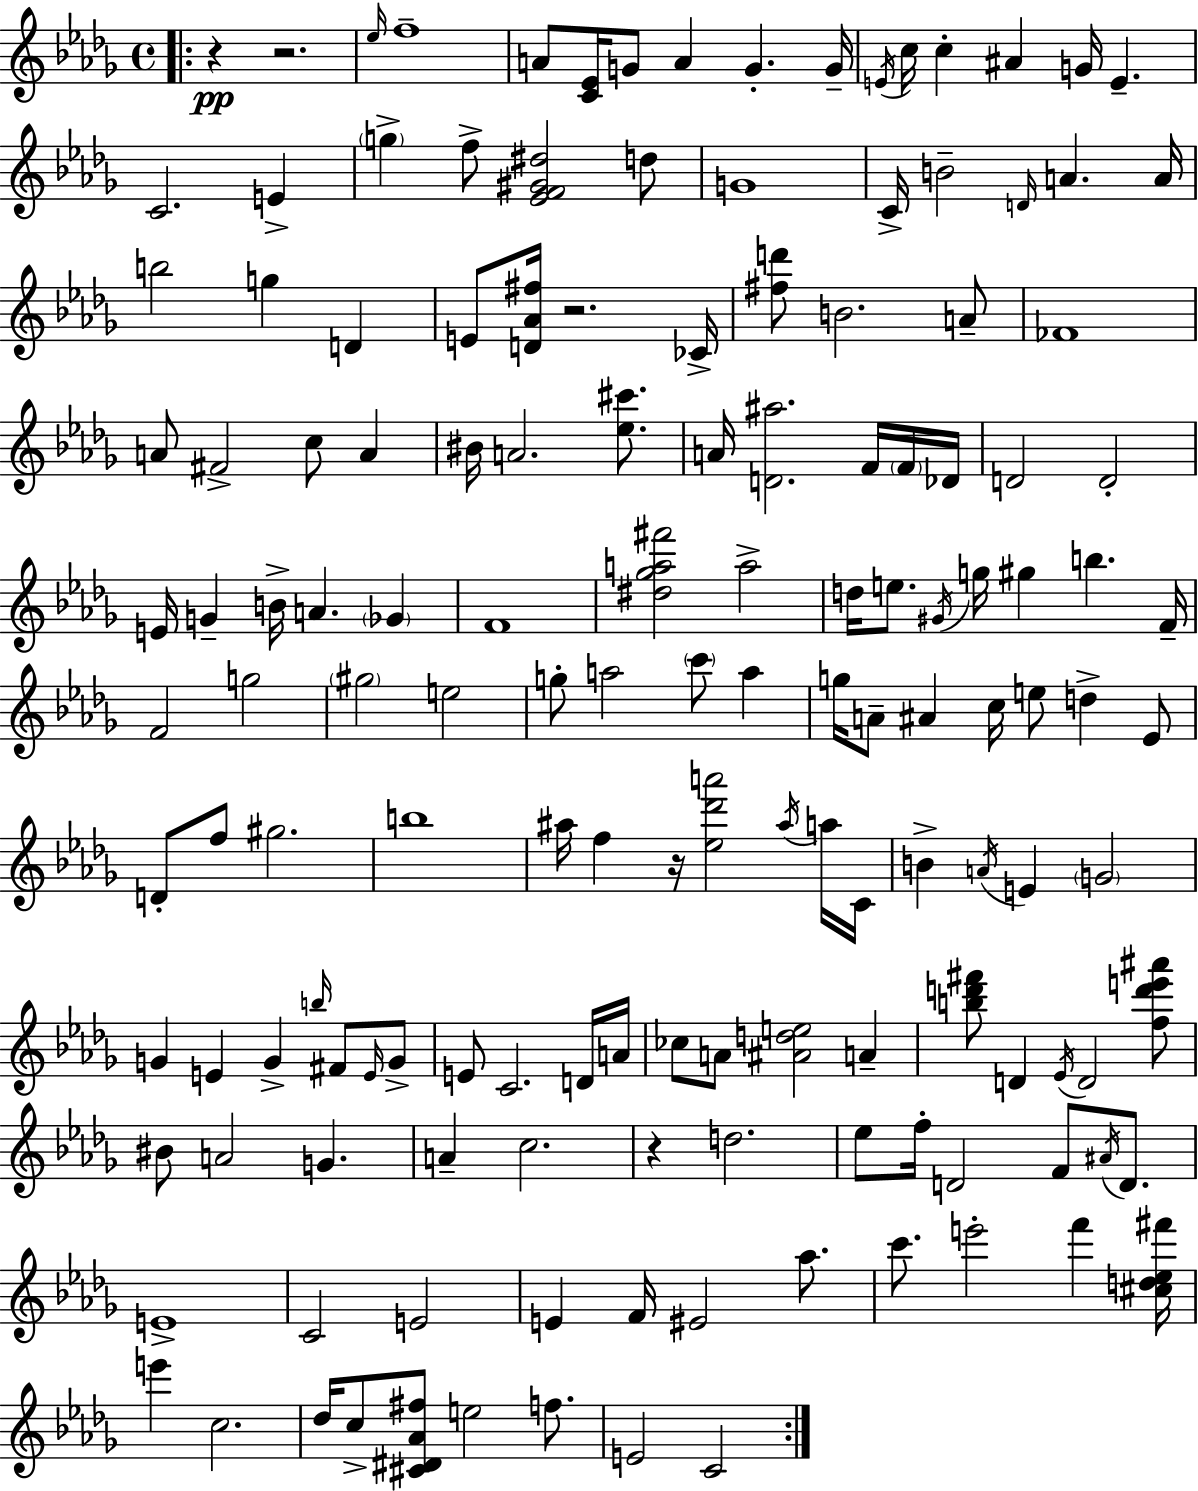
{
  \clef treble
  \time 4/4
  \defaultTimeSignature
  \key bes \minor
  \repeat volta 2 { \bar ".|:" r4\pp r2. | \grace { ees''16 } f''1-- | a'8 <c' ees'>16 g'8 a'4 g'4.-. g'16-- | \acciaccatura { e'16 } c''16 c''4-. ais'4 g'16 e'4.-- | \break c'2. e'4-> | \parenthesize g''4-> f''8-> <ees' f' gis' dis''>2 d''8 | g'1 | c'16-> b'2-- \grace { d'16 } a'4. a'16 | \break b''2 g''4 d'4 | e'8 <d' aes' fis''>16 r2. ces'16-> | <fis'' d'''>8 b'2. a'8-- | fes'1 | \break a'8 fis'2-> c''8 a'4 | bis'16 a'2. <ees'' cis'''>8. | a'16 <d' ais''>2. f'16 \parenthesize f'16 des'16 | d'2 d'2-. | \break e'16 g'4-- b'16-> a'4. \parenthesize ges'4 | f'1 | <dis'' ges'' a'' fis'''>2 a''2-> | d''16 e''8. \acciaccatura { gis'16 } g''16 gis''4 b''4. f'16-- | \break f'2 g''2 | \parenthesize gis''2 e''2 | g''8-. a''2 \parenthesize c'''8 a''4 | g''16 a'8-- ais'4 c''16 e''8 d''4-> ees'8 | \break d'8-. f''8 gis''2. | b''1 | ais''16 f''4 r16 <ees'' des''' a'''>2 \acciaccatura { ais''16 } a''16 c'16 | b'4-> \acciaccatura { a'16 } e'4 \parenthesize g'2 | \break g'4 e'4 g'4-> \grace { b''16 } fis'8 \grace { e'16 } g'8-> | e'8 c'2. d'16 a'16 | ces''8 a'8 <ais' d'' e''>2 a'4-- | <b'' d''' fis'''>8 d'4 \acciaccatura { ees'16 } d'2 <f'' d''' e''' ais'''>8 | \break bis'8 a'2 g'4. | a'4-- c''2. | r4 d''2. | ees''8 f''16-. d'2 f'8 \acciaccatura { ais'16 } d'8. | \break e'1-> | c'2 e'2 | e'4 f'16 eis'2 aes''8. | c'''8. e'''2-. f'''4 <cis'' d'' ees'' fis'''>16 | \break e'''4 c''2. | des''16 c''8-> <cis' dis' aes' fis''>8 e''2 f''8. | e'2 c'2 | }
}